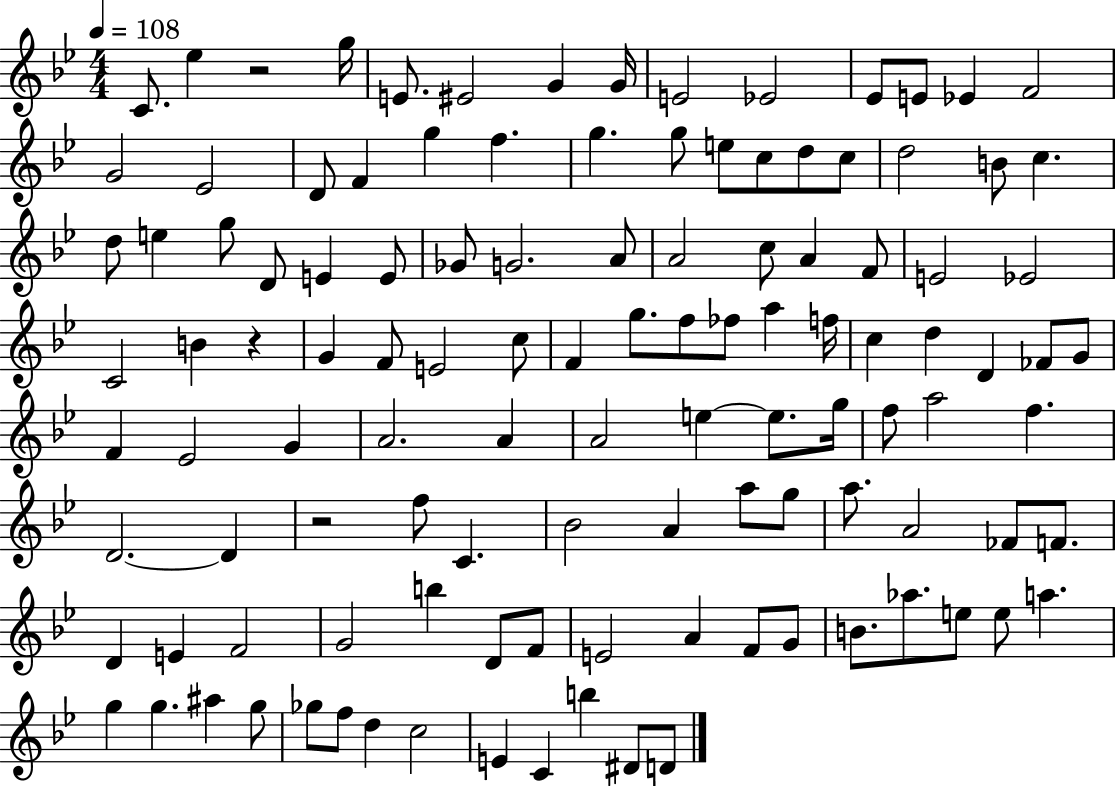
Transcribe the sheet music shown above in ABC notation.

X:1
T:
M:4/4
L:1/8
Q:1/4=108
K:Bb
C3/2 e2 z4 g/2 | =E3/2 ^E4 G2 G/2 | =E4 _E4 | E =E _E2 F4 |
G4 E4 | D F2 g2 f3 | g3 g =e c d c | d4 =B c3 |
d =e2 g D =E2 =E | _G =G6 A | A4 c A2 F | =E4 _E4 |
C4 =B2 z2 | G2 F =E4 c | F2 g3/2 f _f a2 =f/2 | c2 d2 D2 _F G |
F2 E4 G2 | A6 A2 | A4 =e2- =e3/2 g/2 | f a4 f3 |
D6- D2 | z4 f C3 | B4 A2 a g | a3/2 A4 _F =F3/2 |
D2 =E2 F4 | G4 =b2 D F | =E4 A2 F G | =B3/2 _a3/2 =e =e =a3 |
g2 g3 ^a2 g | _g f d2 c4 | =E2 C2 =b2 ^D =D |]